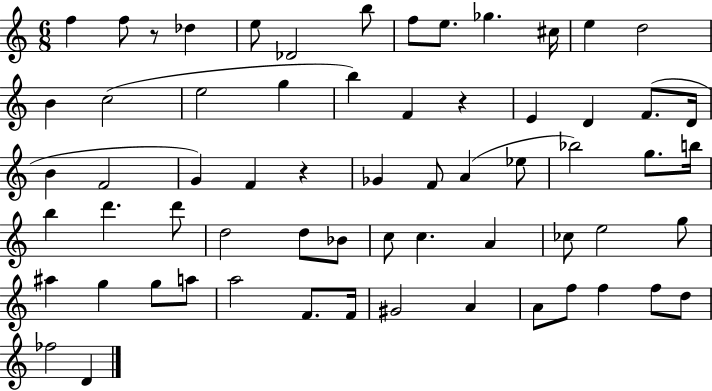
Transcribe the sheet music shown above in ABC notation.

X:1
T:
M:6/8
L:1/8
K:C
f2 f z _d2 | e _D4 b | f e3/2 _g3 ^c/2 | e2 d4 |
B2 (c4 | e4 g2 | b2) F2 z2 | E2 D2 (F3/2 D/2 |
B2 F4 | G2) F2 z2 | _G2 F (A2 _e | _b4) g3/2 =b/2 |
b2 d'3 d' | d4 d _B | c c3 A2 | _c e4 g |
^a2 g2 g =a | a4 F3/2 F/2 | ^G4 A2 | A f f2 f d |
_f4 D2 |]